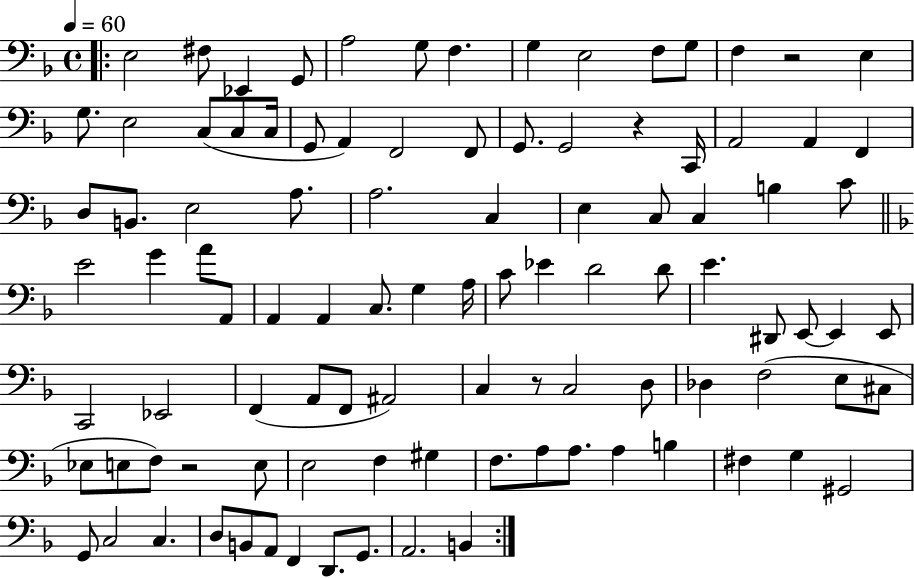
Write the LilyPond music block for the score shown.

{
  \clef bass
  \time 4/4
  \defaultTimeSignature
  \key f \major
  \tempo 4 = 60
  \repeat volta 2 { \bar ".|:" e2 fis8 ees,4 g,8 | a2 g8 f4. | g4 e2 f8 g8 | f4 r2 e4 | \break g8. e2 c8( c8 c16 | g,8 a,4) f,2 f,8 | g,8. g,2 r4 c,16 | a,2 a,4 f,4 | \break d8 b,8. e2 a8. | a2. c4 | e4 c8 c4 b4 c'8 | \bar "||" \break \key f \major e'2 g'4 a'8 a,8 | a,4 a,4 c8. g4 a16 | c'8 ees'4 d'2 d'8 | e'4. dis,8 e,8~ e,4 e,8 | \break c,2 ees,2 | f,4( a,8 f,8 ais,2) | c4 r8 c2 d8 | des4 f2( e8 cis8 | \break ees8 e8 f8) r2 e8 | e2 f4 gis4 | f8. a8 a8. a4 b4 | fis4 g4 gis,2 | \break g,8 c2 c4. | d8 b,8 a,8 f,4 d,8. g,8. | a,2. b,4 | }
}